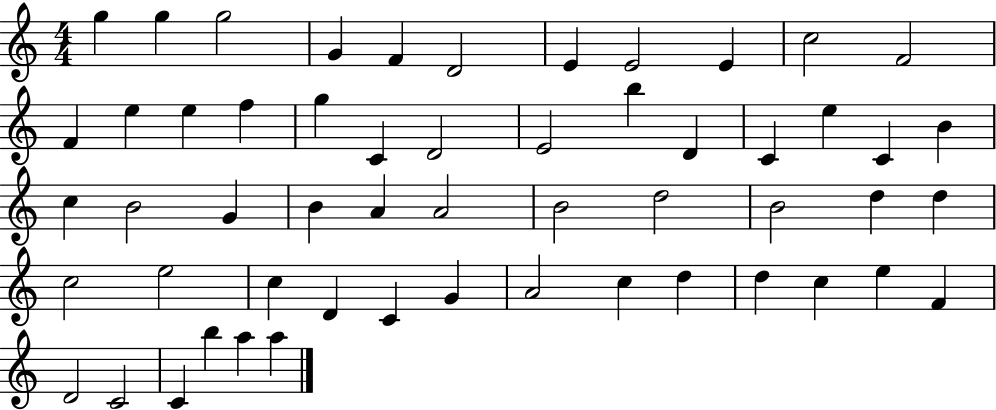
{
  \clef treble
  \numericTimeSignature
  \time 4/4
  \key c \major
  g''4 g''4 g''2 | g'4 f'4 d'2 | e'4 e'2 e'4 | c''2 f'2 | \break f'4 e''4 e''4 f''4 | g''4 c'4 d'2 | e'2 b''4 d'4 | c'4 e''4 c'4 b'4 | \break c''4 b'2 g'4 | b'4 a'4 a'2 | b'2 d''2 | b'2 d''4 d''4 | \break c''2 e''2 | c''4 d'4 c'4 g'4 | a'2 c''4 d''4 | d''4 c''4 e''4 f'4 | \break d'2 c'2 | c'4 b''4 a''4 a''4 | \bar "|."
}